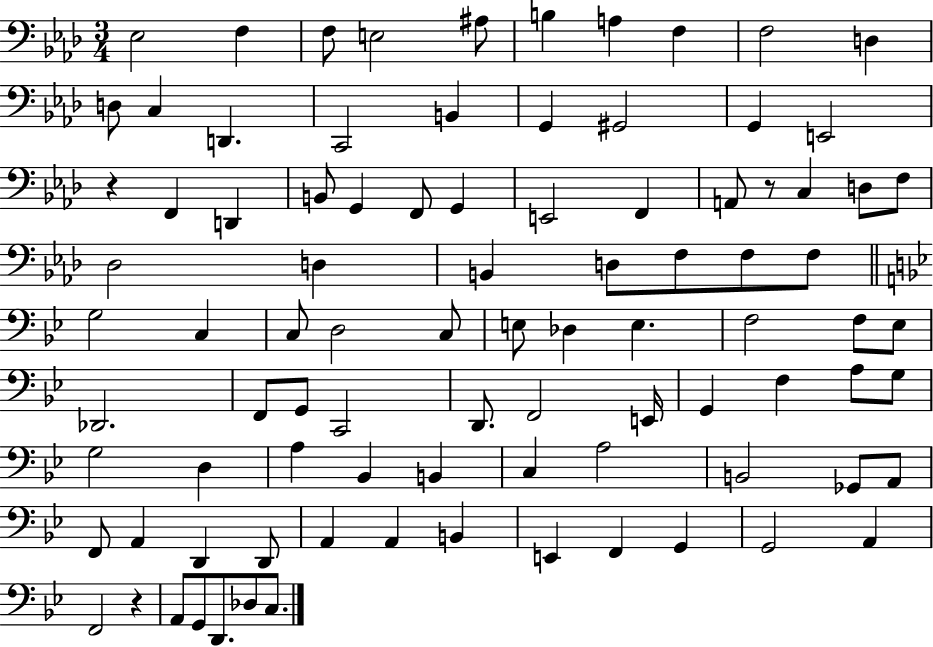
Eb3/h F3/q F3/e E3/h A#3/e B3/q A3/q F3/q F3/h D3/q D3/e C3/q D2/q. C2/h B2/q G2/q G#2/h G2/q E2/h R/q F2/q D2/q B2/e G2/q F2/e G2/q E2/h F2/q A2/e R/e C3/q D3/e F3/e Db3/h D3/q B2/q D3/e F3/e F3/e F3/e G3/h C3/q C3/e D3/h C3/e E3/e Db3/q E3/q. F3/h F3/e Eb3/e Db2/h. F2/e G2/e C2/h D2/e. F2/h E2/s G2/q F3/q A3/e G3/e G3/h D3/q A3/q Bb2/q B2/q C3/q A3/h B2/h Gb2/e A2/e F2/e A2/q D2/q D2/e A2/q A2/q B2/q E2/q F2/q G2/q G2/h A2/q F2/h R/q A2/e G2/e D2/e. Db3/e C3/e.